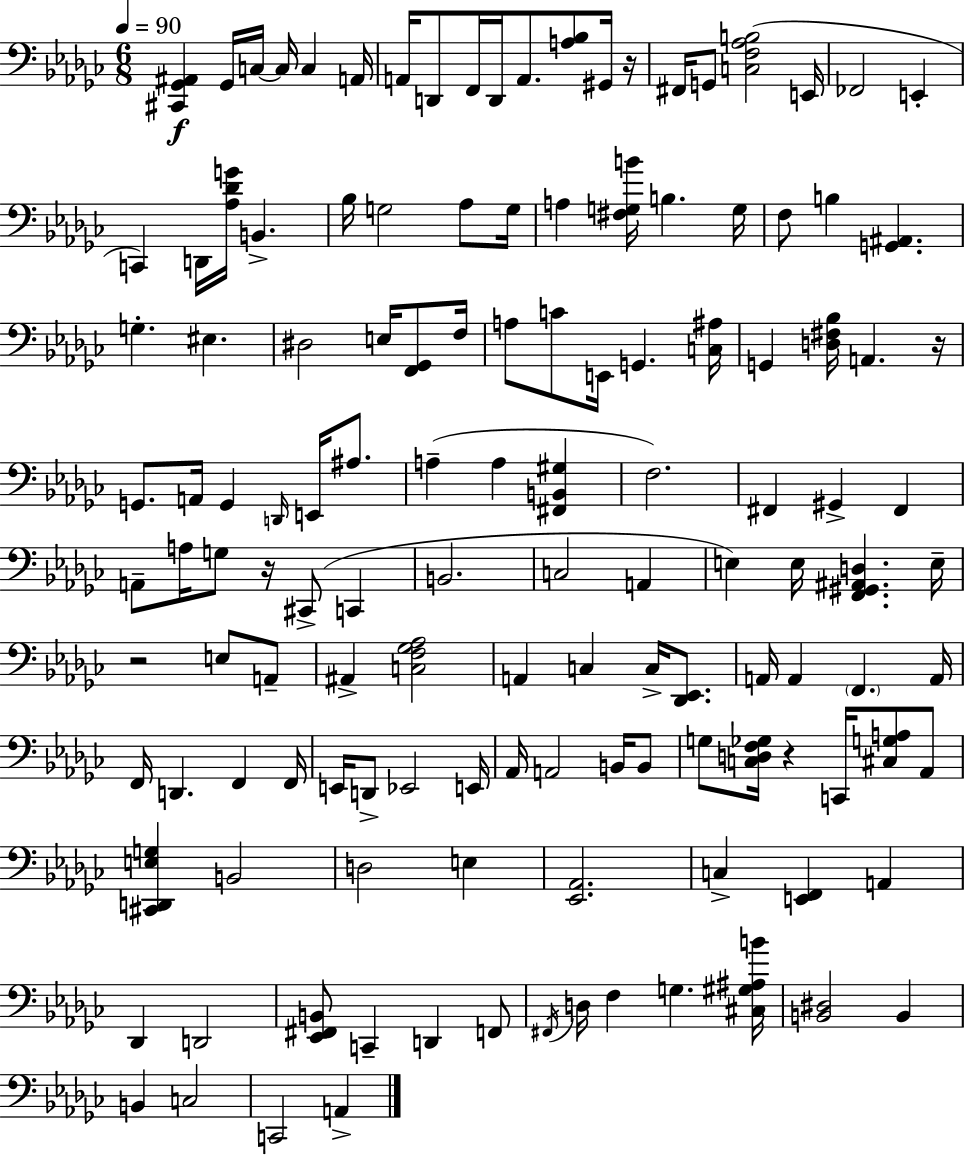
[C#2,Gb2,A#2]/q Gb2/s C3/s C3/s C3/q A2/s A2/s D2/e F2/s D2/s A2/e. [A3,Bb3]/e G#2/s R/s F#2/s G2/e [C3,F3,Ab3,B3]/h E2/s Fb2/h E2/q C2/q D2/s [Ab3,Db4,G4]/s B2/q. Bb3/s G3/h Ab3/e G3/s A3/q [F#3,G3,B4]/s B3/q. G3/s F3/e B3/q [G2,A#2]/q. G3/q. E#3/q. D#3/h E3/s [F2,Gb2]/e F3/s A3/e C4/e E2/s G2/q. [C3,A#3]/s G2/q [D3,F#3,Bb3]/s A2/q. R/s G2/e. A2/s G2/q {D2/s} E2/s A#3/e. A3/q A3/q [F#2,B2,G#3]/q F3/h. F#2/q G#2/q F#2/q A2/e A3/s G3/e R/s C#2/e C2/q B2/h. C3/h A2/q E3/q E3/s [F2,G#2,A#2,D3]/q. E3/s R/h E3/e A2/e A#2/q [C3,F3,Gb3,Ab3]/h A2/q C3/q C3/s [Db2,Eb2]/e. A2/s A2/q F2/q. A2/s F2/s D2/q. F2/q F2/s E2/s D2/e Eb2/h E2/s Ab2/s A2/h B2/s B2/e G3/e [C3,D3,F3,Gb3]/s R/q C2/s [C#3,G3,A3]/e Ab2/e [C#2,D2,E3,G3]/q B2/h D3/h E3/q [Eb2,Ab2]/h. C3/q [E2,F2]/q A2/q Db2/q D2/h [Eb2,F#2,B2]/e C2/q D2/q F2/e {F#2/s} D3/s F3/q G3/q. [C#3,G#3,A#3,B4]/s [B2,D#3]/h B2/q B2/q C3/h C2/h A2/q